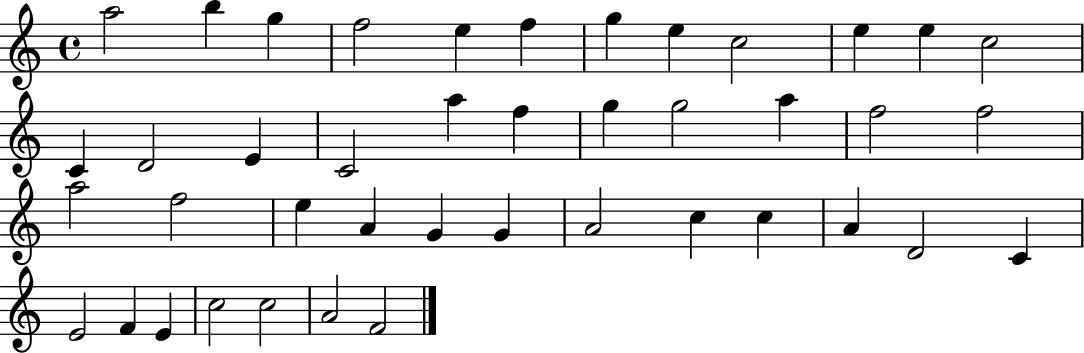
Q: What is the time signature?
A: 4/4